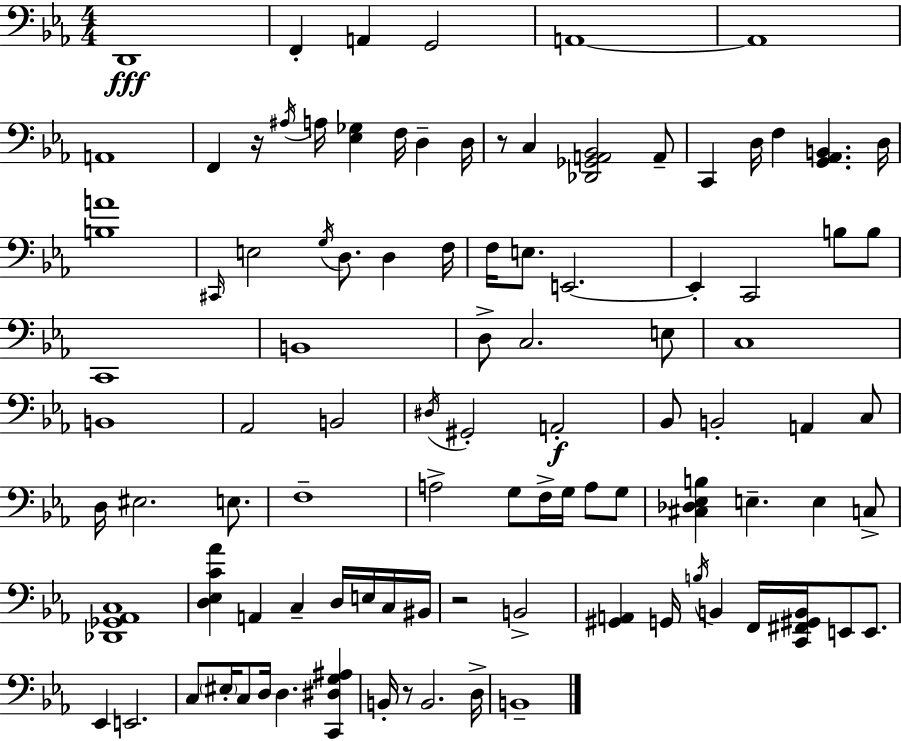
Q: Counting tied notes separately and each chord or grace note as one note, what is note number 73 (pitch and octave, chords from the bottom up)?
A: C3